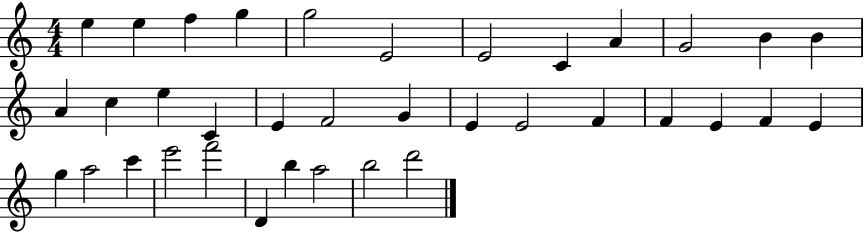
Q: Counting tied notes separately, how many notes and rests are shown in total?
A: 36